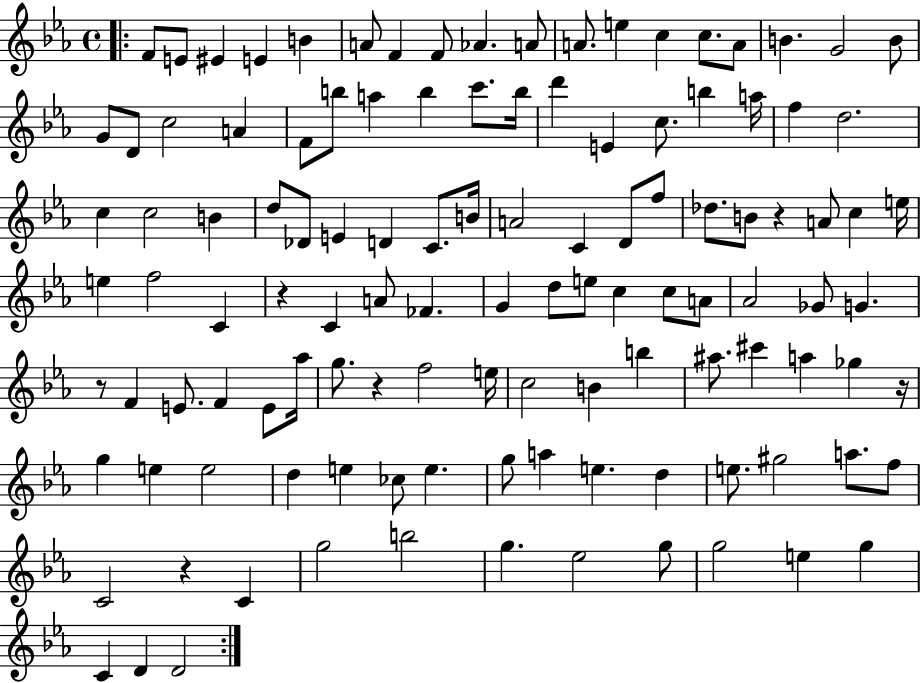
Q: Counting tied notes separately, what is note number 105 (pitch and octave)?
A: G5